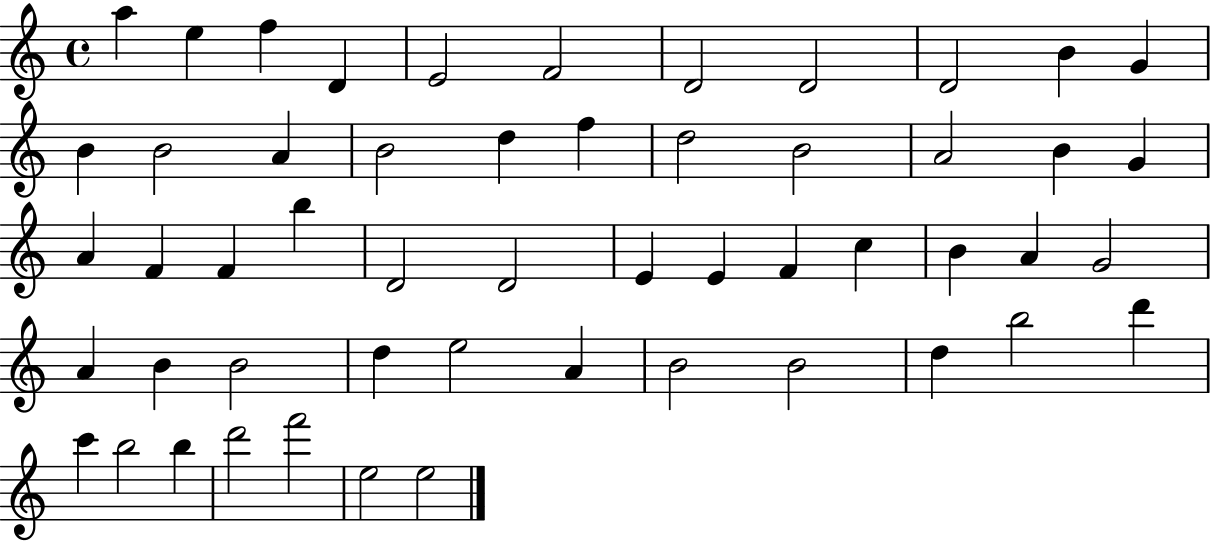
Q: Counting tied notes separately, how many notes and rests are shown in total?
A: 53